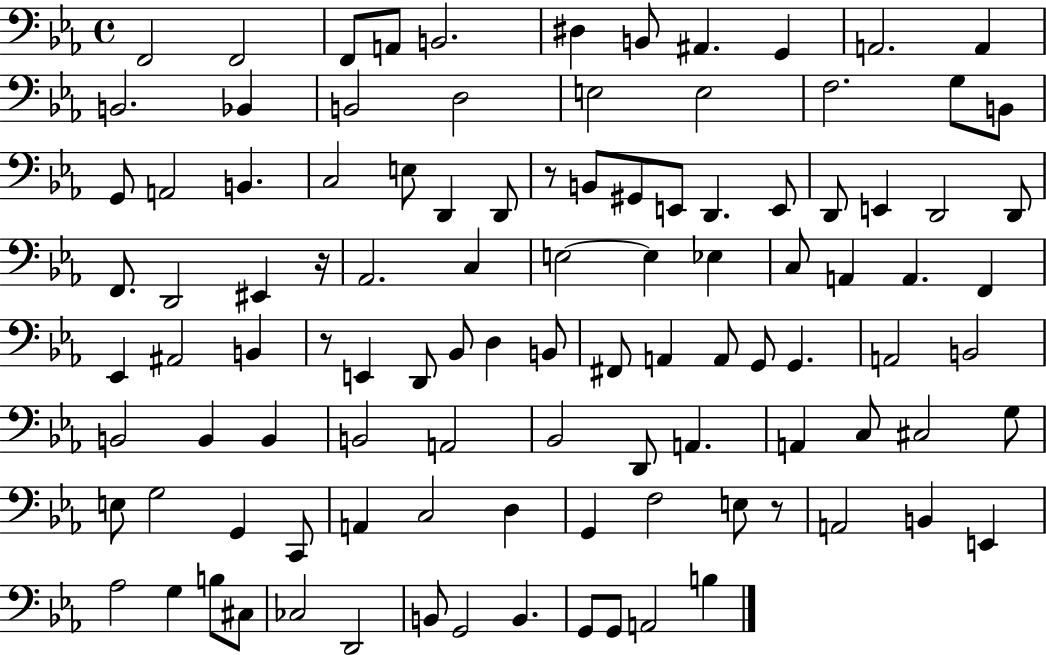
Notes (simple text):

F2/h F2/h F2/e A2/e B2/h. D#3/q B2/e A#2/q. G2/q A2/h. A2/q B2/h. Bb2/q B2/h D3/h E3/h E3/h F3/h. G3/e B2/e G2/e A2/h B2/q. C3/h E3/e D2/q D2/e R/e B2/e G#2/e E2/e D2/q. E2/e D2/e E2/q D2/h D2/e F2/e. D2/h E#2/q R/s Ab2/h. C3/q E3/h E3/q Eb3/q C3/e A2/q A2/q. F2/q Eb2/q A#2/h B2/q R/e E2/q D2/e Bb2/e D3/q B2/e F#2/e A2/q A2/e G2/e G2/q. A2/h B2/h B2/h B2/q B2/q B2/h A2/h Bb2/h D2/e A2/q. A2/q C3/e C#3/h G3/e E3/e G3/h G2/q C2/e A2/q C3/h D3/q G2/q F3/h E3/e R/e A2/h B2/q E2/q Ab3/h G3/q B3/e C#3/e Cb3/h D2/h B2/e G2/h B2/q. G2/e G2/e A2/h B3/q